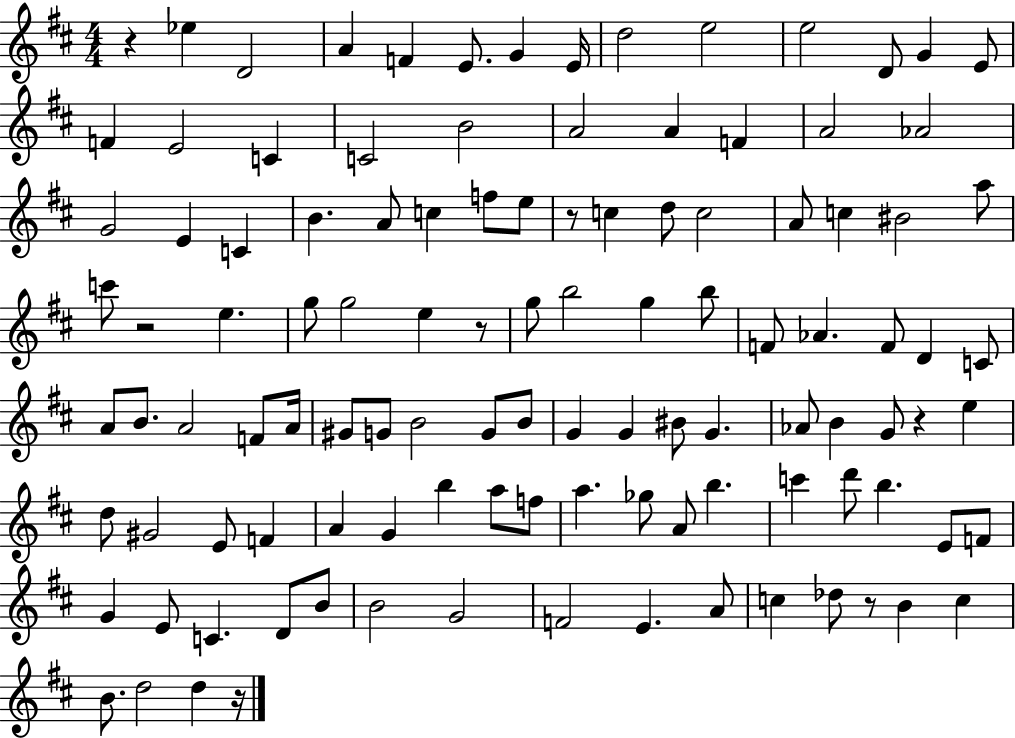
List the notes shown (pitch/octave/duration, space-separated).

R/q Eb5/q D4/h A4/q F4/q E4/e. G4/q E4/s D5/h E5/h E5/h D4/e G4/q E4/e F4/q E4/h C4/q C4/h B4/h A4/h A4/q F4/q A4/h Ab4/h G4/h E4/q C4/q B4/q. A4/e C5/q F5/e E5/e R/e C5/q D5/e C5/h A4/e C5/q B#4/h A5/e C6/e R/h E5/q. G5/e G5/h E5/q R/e G5/e B5/h G5/q B5/e F4/e Ab4/q. F4/e D4/q C4/e A4/e B4/e. A4/h F4/e A4/s G#4/e G4/e B4/h G4/e B4/e G4/q G4/q B#4/e G4/q. Ab4/e B4/q G4/e R/q E5/q D5/e G#4/h E4/e F4/q A4/q G4/q B5/q A5/e F5/e A5/q. Gb5/e A4/e B5/q. C6/q D6/e B5/q. E4/e F4/e G4/q E4/e C4/q. D4/e B4/e B4/h G4/h F4/h E4/q. A4/e C5/q Db5/e R/e B4/q C5/q B4/e. D5/h D5/q R/s